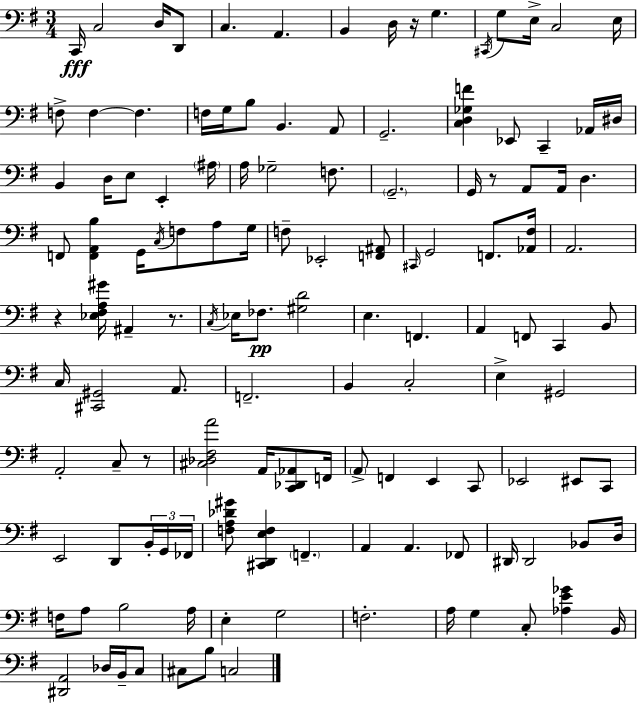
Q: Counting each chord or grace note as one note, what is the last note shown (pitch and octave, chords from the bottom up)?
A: C3